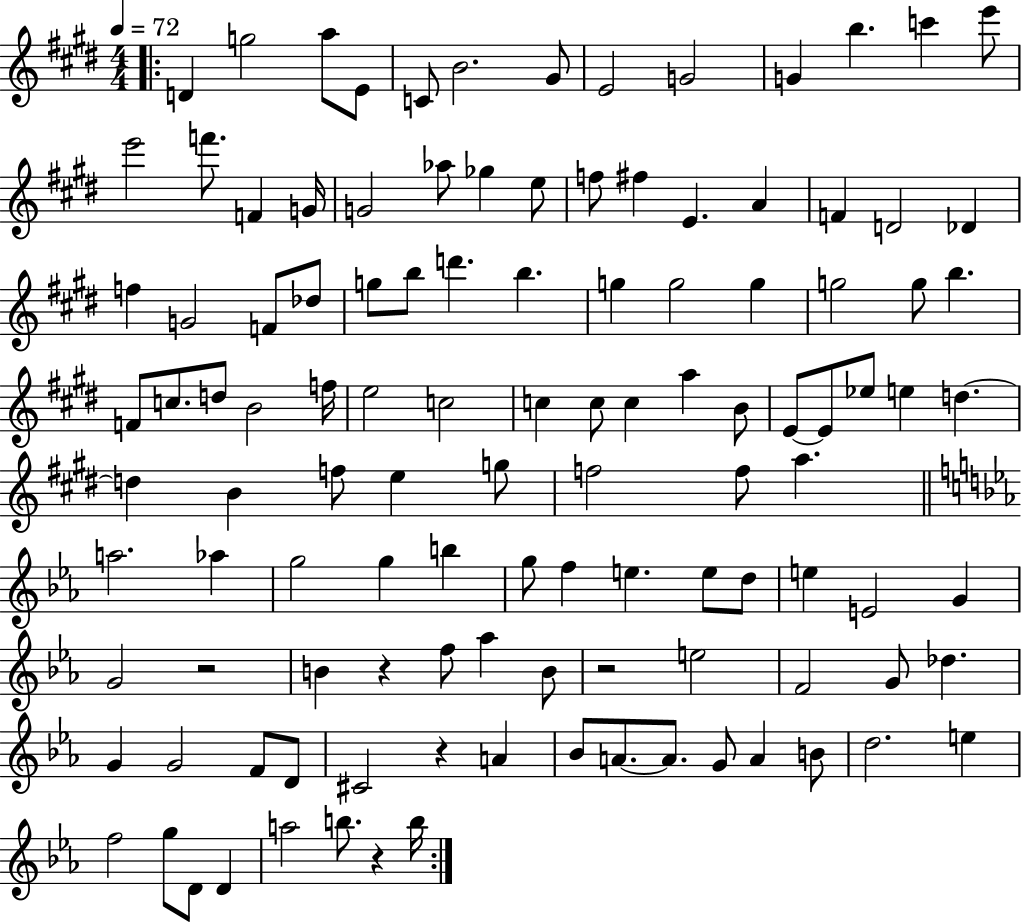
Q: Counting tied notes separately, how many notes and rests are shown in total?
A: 115